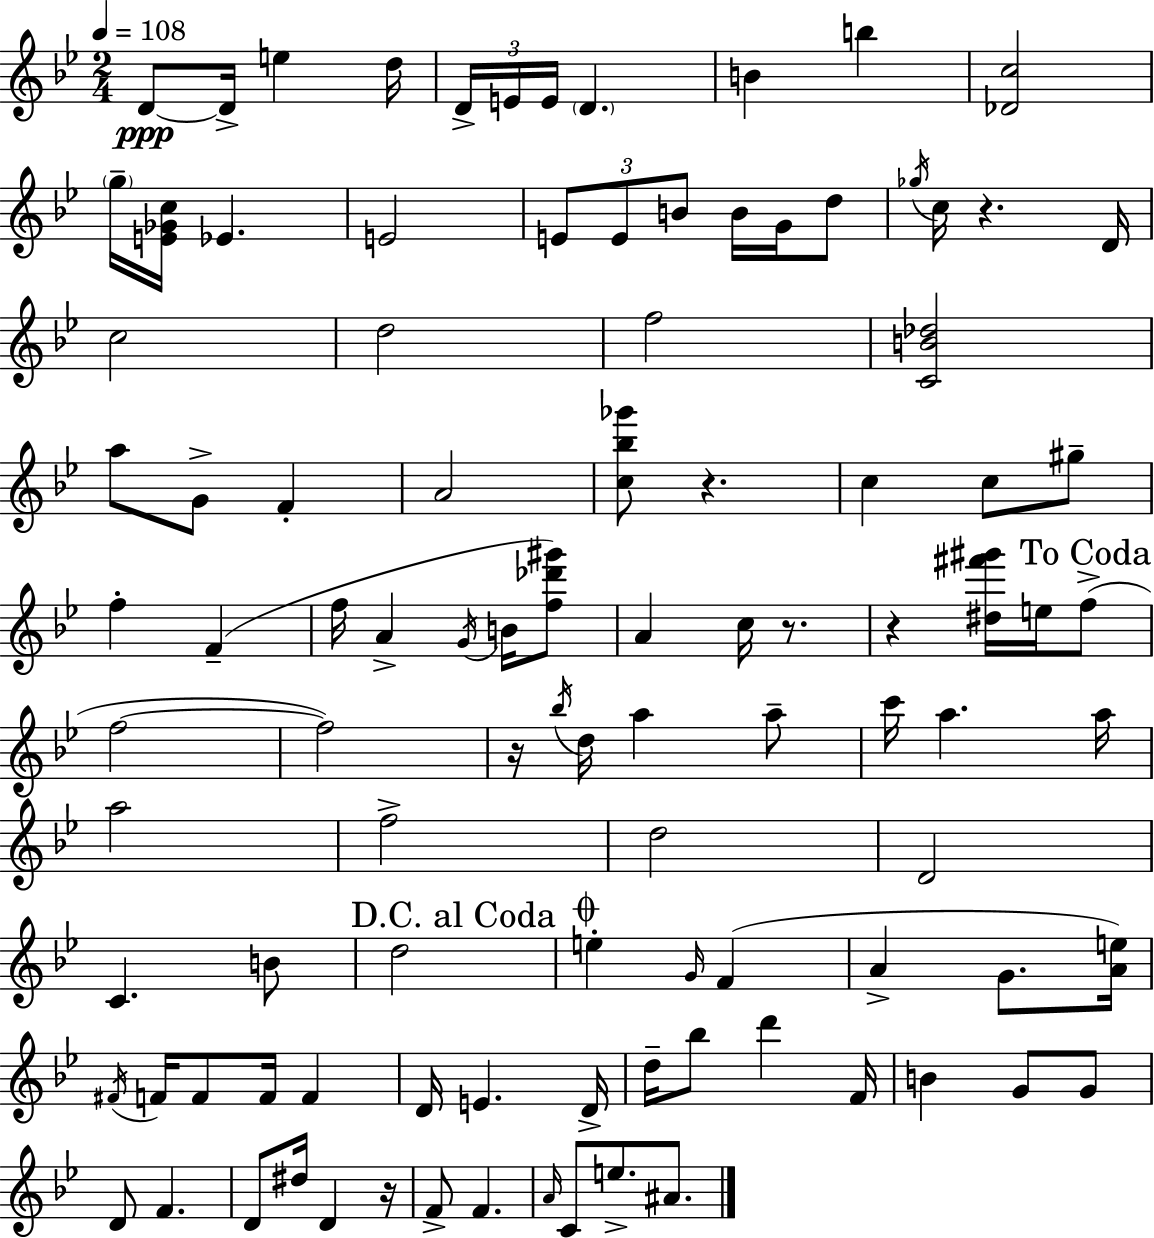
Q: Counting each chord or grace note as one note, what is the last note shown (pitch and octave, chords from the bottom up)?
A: A#4